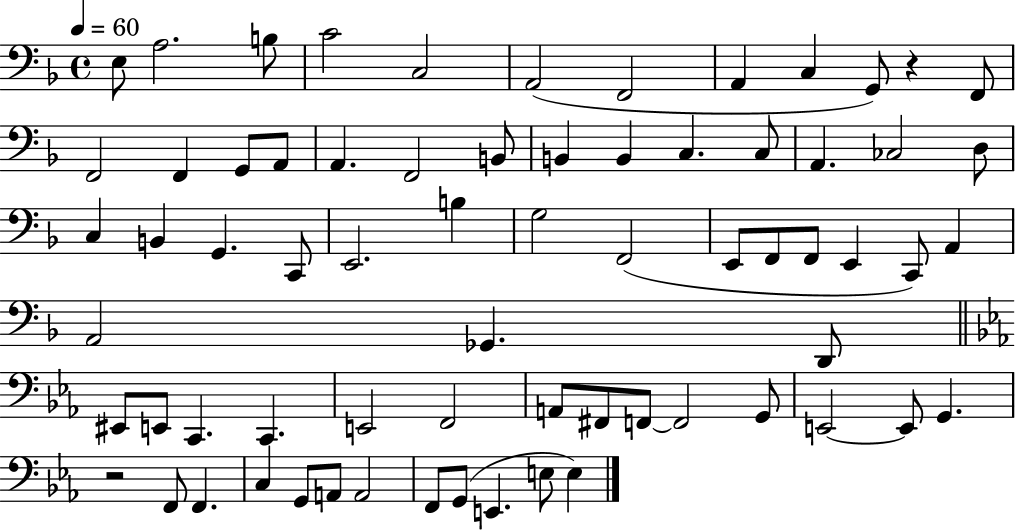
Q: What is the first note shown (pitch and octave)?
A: E3